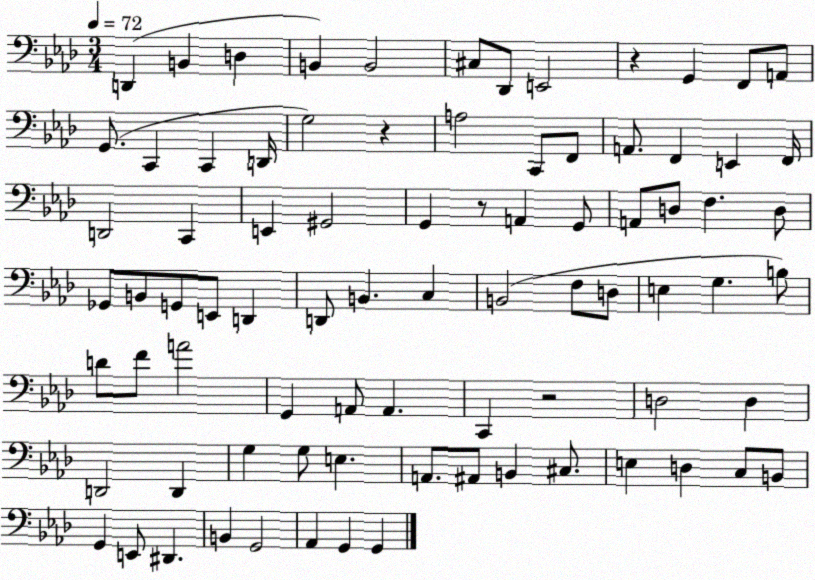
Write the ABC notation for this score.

X:1
T:
M:3/4
L:1/8
Q:1/4=72
K:Ab clef=bass
(=D,,2 =B,,2 =D,2 | =B,,2) =B,,4 | ^C, D,, =E,,4 | z2 G,,2 F,, =A,, |
(G,,3/2 C,,2 C,,2 =D,,/2 | G,4) z2 | =A,4 C,, F,, | =A,,3/2 F,,2 =E,,2 F,,/2 |
=D,,4 C,,2 | =E,,2 ^G,,4 | G,,2 z =A,,2 G,, | =A,, =D, F,3 =D, |
_G,, =B,, =G,, =E,, =D,,2 | =D,, =B,,3 C,2 | (=B,,4 F, =D, | =E,2 G,3 =B,) |
=D F =A4 | G,,2 =A,, =A,,3 | C,,2 z4 | =D,4 =D,2 |
=D,,4 =D,,2 | G,2 G, =E,3 | =A,,3/2 ^A,, =B,,2 ^C,3/2 | =E,2 =D,2 C, =B,, |
G,,2 =E,, ^D,,3 | =B,,2 G,,4 | A,,2 G,,2 G,,2 |]